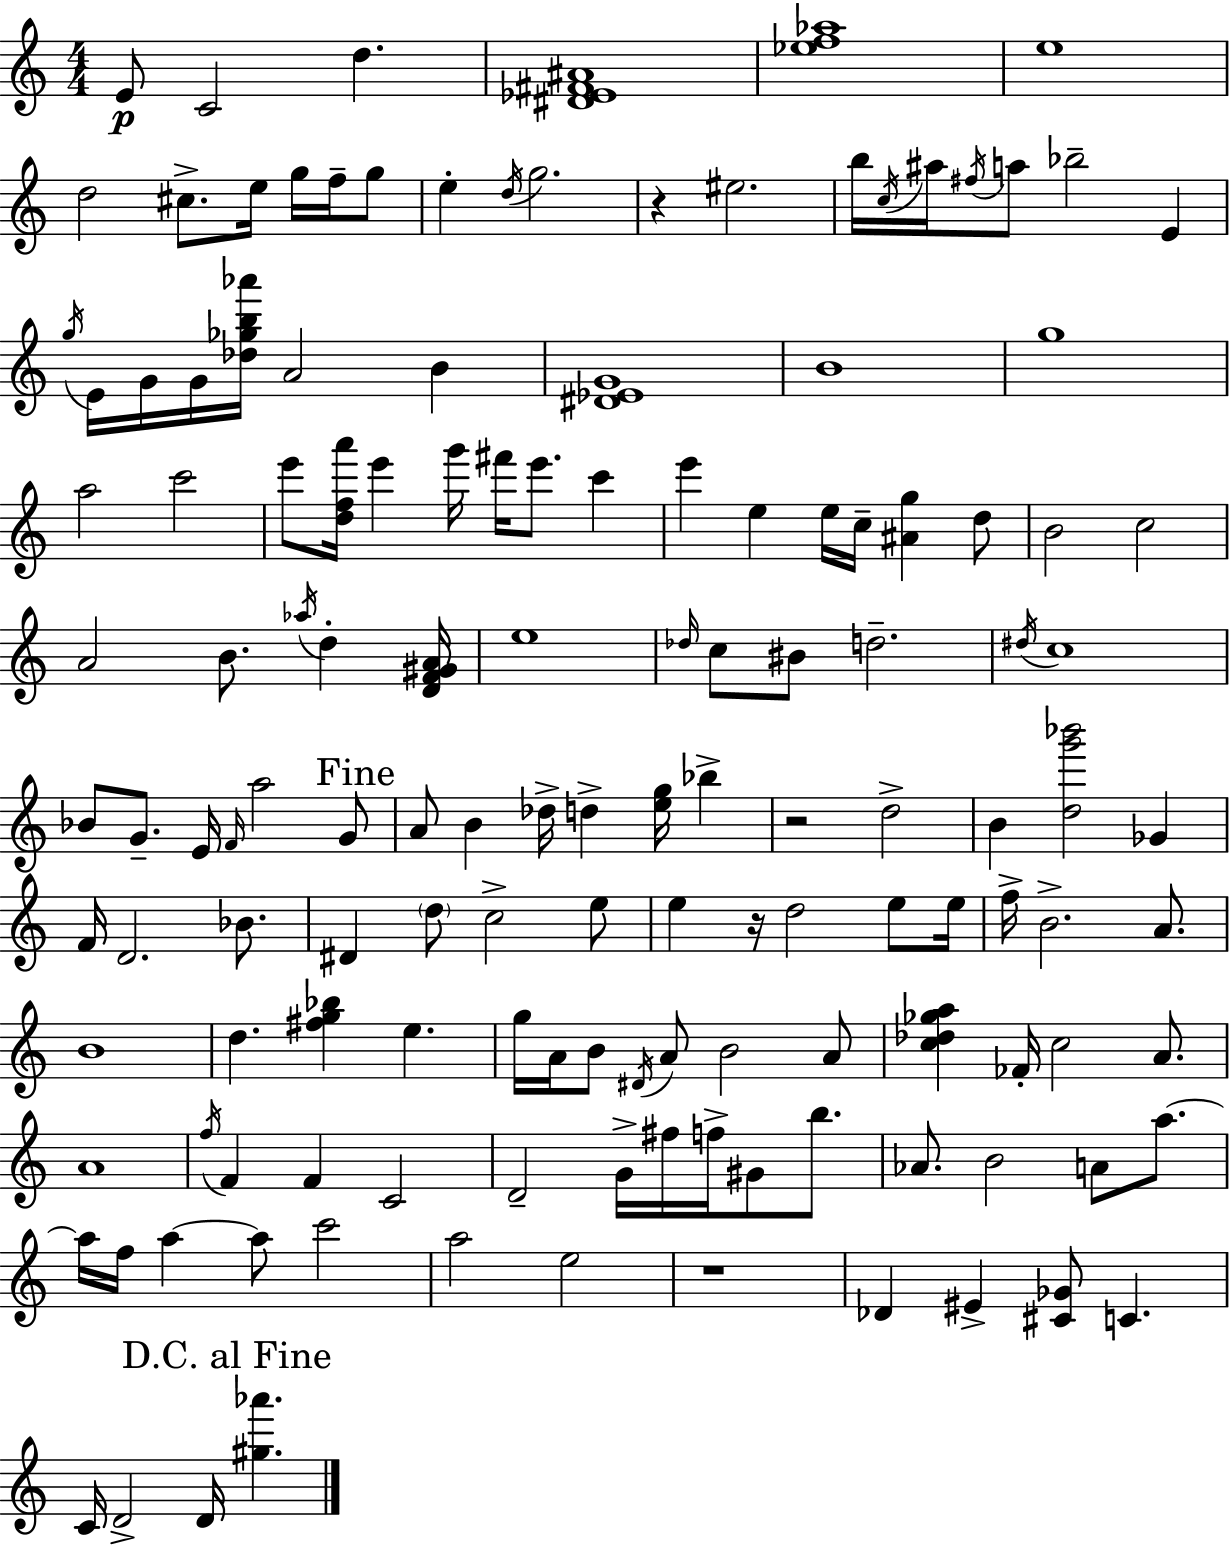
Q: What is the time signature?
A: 4/4